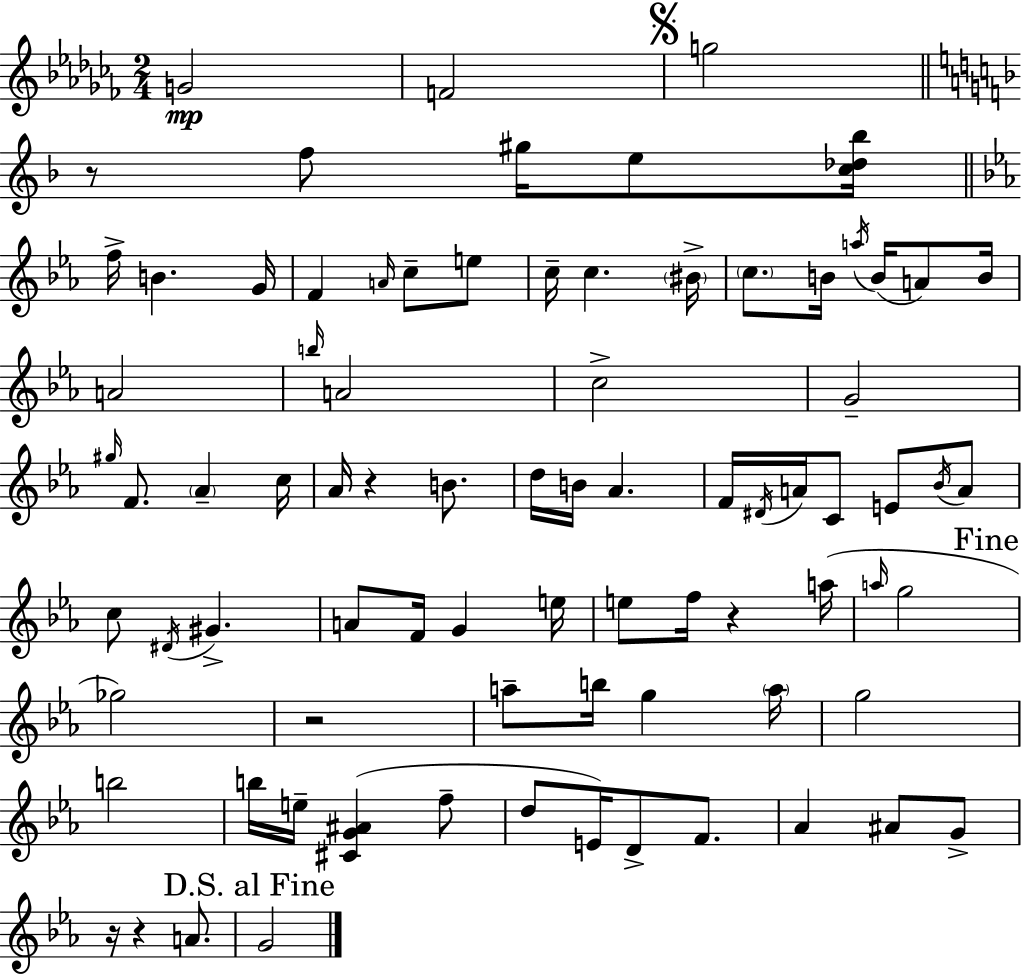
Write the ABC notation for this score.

X:1
T:
M:2/4
L:1/8
K:Abm
!mp!=G4 | =F4 !segno!| =g4 ||
K:F
z f ^g/2 e [c_db]/2 ||
K:Cm
!accent!f/2 =B3 G/2 | F2 {=A/2} !tenuto!c =e | !tenuto!c/2 c3 !accent!^B/2 | c3/2 =B/2 {/=a/2} (=B/2 =A) =B/2 |
=A4 | {=b/2} =A4 | !accent!c4 | !tenuto!G4 |
{^g/2} F3/2 !tenuto!A2 c/2 | A/2 z2 =B3/2 | d/2 =B/2 A3 | F/2 {/^D/2} =A/2 C =E {/B/2} =A |
c {/^D/2} !accent!^G3 | =A F/2 G2 =e/2 | =e f/2 z2 (=a/2 | {=a/2} g4 "^Fine"|
_g4) | z4 | !tenuto!=a =b/2 g2 =a/2 | g4 |
=b4 | =b/2 !tenuto!=e/2 ([^CG^A]2 !tenuto!f | d =E/2) !accent!D F3/2 | A2 ^A !accent!G |
z/2 z2 =A3/2 | G4 "^D.S. al Fine"|]